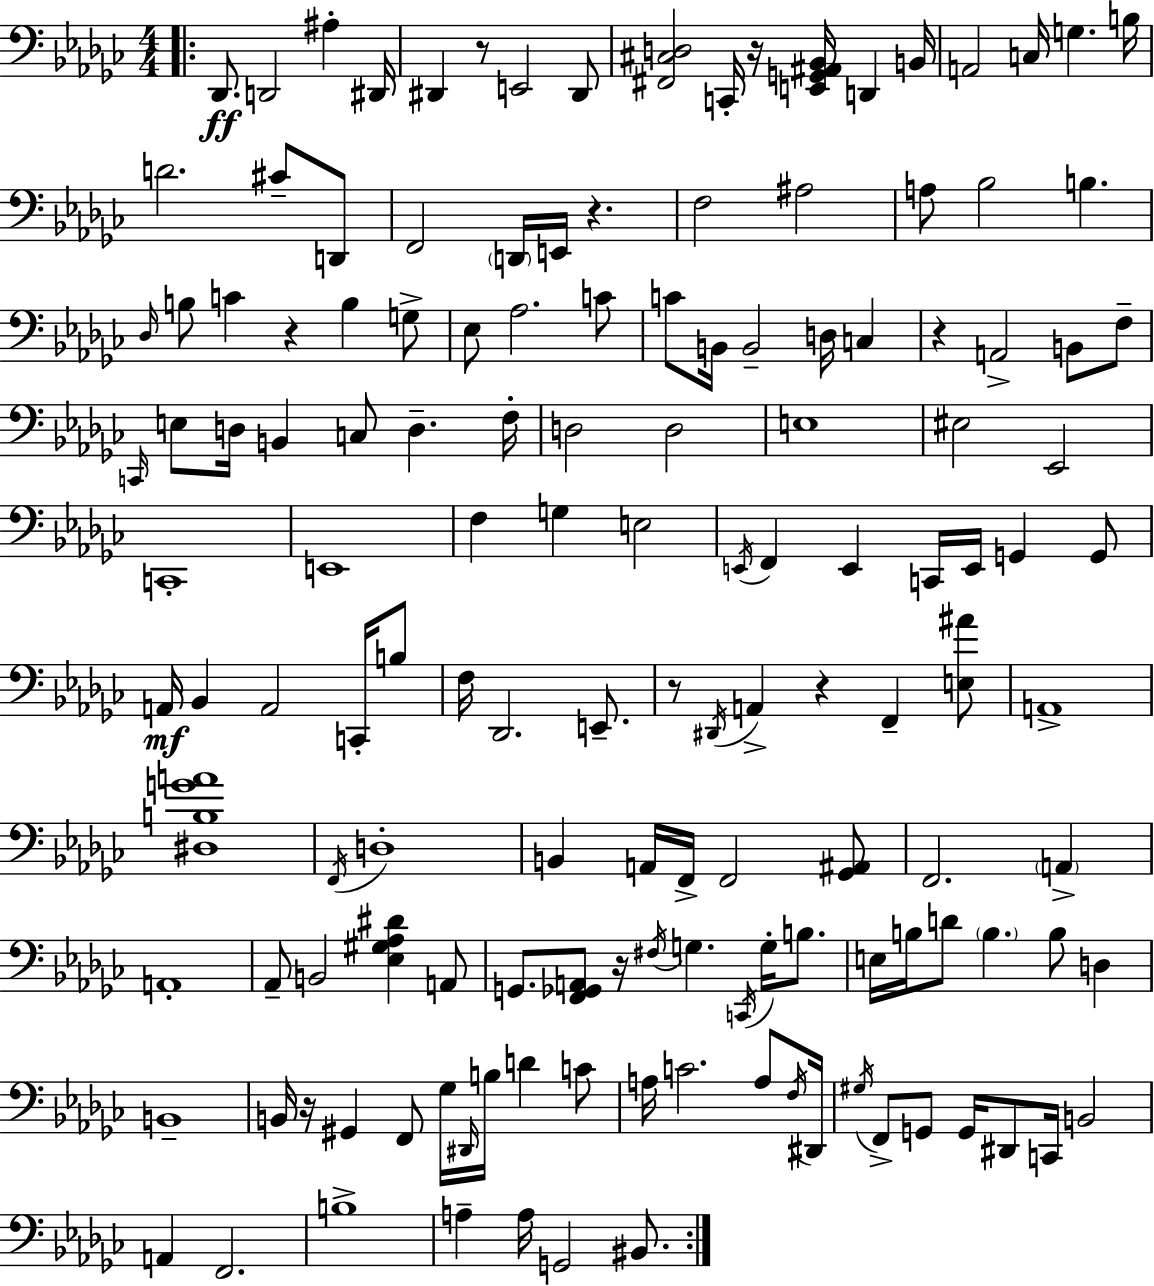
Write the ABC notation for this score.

X:1
T:
M:4/4
L:1/8
K:Ebm clef=bass
|: !ff!D,,3/2 =D,,4 .^A,2 ^D,,/2 | ^D,,2 z =E,,4 ^D,, | [^F,,^C,=D,]4 .=C,,/2 z/2 [=E,,=G,,^A,,B,,]/2 =D,,2 =B,,/2 | =A,,4 =C,/2 =G,3 =B,/2 |
=D6 !tenuto!^C =D,, | F,,4 =D,,/2 =E,,/2 z3 | F,4 ^A,4 | =A, B,4 =B,3 |
{D,/2} =B, =C2 z2 =B,2 !accent!=G, | E, A,6 =C | =C =B,,/2 !tenuto!=B,,4 =D,/2 =C,2 | z2 !accent!=A,,4 =B,, !tenuto!F, |
{=C,,/2} =E, =D,/2 =B,,2 =C, !tenuto!=D,3 .F,/2 | =D,4 =D,4 | =E,8 | ^E,4 _E,,4 |
.=C,,8 | =E,,8 | F,2 =G,2 =E,4 | {/=E,,/2} F,,2 =E,,2 =C,,/2 =E,,/2 =G,,2 =G,, |
!mf!=A,,/2 B,,2 =A,,4 .=C,,/2 =B, | F,/2 D,,6 !tenuto!=E,,3/2 | z {/^D,,/2} !accent!=A,,2 z2 !tenuto!F,,2 [=E,^A] | !accent!=A,,8 |
[^D,=B,=G=A]8 | {/F,,/2} .=D,8 | =B,,2 =A,,/2 !accent!F,,/2 F,,4 [G,,^A,,] | F,,6 !accent!=A,,2 |
.=A,,8 | !tenuto!A,, =B,,4 [E,^G,A,^D]2 =A,, | =G,,3/2 [F,,_G,,=A,,] z/2 {/^F,/2} =G,3 {/=C,,/2} .=G,/2 =B,3/2 | =E,/2 =B,/2 =D =B,3 =B, =D,2 |
!tenuto!=B,,8 | =B,,/2 z/2 ^G,,2 F,, _G,/2 {^D,,/2} =B,/2 =D2 =C | =A,/2 =C6 =A, {/F,/2} ^D,,/2 | {/^G,/2} !accent!F,, =G,, =G,,/2 ^D,, =C,,/2 =B,,4 |
=A,,2 F,,6 | !accent!=B,8 | !tenuto!=A,2 =A,/2 =G,,4 ^B,,3/2 :|